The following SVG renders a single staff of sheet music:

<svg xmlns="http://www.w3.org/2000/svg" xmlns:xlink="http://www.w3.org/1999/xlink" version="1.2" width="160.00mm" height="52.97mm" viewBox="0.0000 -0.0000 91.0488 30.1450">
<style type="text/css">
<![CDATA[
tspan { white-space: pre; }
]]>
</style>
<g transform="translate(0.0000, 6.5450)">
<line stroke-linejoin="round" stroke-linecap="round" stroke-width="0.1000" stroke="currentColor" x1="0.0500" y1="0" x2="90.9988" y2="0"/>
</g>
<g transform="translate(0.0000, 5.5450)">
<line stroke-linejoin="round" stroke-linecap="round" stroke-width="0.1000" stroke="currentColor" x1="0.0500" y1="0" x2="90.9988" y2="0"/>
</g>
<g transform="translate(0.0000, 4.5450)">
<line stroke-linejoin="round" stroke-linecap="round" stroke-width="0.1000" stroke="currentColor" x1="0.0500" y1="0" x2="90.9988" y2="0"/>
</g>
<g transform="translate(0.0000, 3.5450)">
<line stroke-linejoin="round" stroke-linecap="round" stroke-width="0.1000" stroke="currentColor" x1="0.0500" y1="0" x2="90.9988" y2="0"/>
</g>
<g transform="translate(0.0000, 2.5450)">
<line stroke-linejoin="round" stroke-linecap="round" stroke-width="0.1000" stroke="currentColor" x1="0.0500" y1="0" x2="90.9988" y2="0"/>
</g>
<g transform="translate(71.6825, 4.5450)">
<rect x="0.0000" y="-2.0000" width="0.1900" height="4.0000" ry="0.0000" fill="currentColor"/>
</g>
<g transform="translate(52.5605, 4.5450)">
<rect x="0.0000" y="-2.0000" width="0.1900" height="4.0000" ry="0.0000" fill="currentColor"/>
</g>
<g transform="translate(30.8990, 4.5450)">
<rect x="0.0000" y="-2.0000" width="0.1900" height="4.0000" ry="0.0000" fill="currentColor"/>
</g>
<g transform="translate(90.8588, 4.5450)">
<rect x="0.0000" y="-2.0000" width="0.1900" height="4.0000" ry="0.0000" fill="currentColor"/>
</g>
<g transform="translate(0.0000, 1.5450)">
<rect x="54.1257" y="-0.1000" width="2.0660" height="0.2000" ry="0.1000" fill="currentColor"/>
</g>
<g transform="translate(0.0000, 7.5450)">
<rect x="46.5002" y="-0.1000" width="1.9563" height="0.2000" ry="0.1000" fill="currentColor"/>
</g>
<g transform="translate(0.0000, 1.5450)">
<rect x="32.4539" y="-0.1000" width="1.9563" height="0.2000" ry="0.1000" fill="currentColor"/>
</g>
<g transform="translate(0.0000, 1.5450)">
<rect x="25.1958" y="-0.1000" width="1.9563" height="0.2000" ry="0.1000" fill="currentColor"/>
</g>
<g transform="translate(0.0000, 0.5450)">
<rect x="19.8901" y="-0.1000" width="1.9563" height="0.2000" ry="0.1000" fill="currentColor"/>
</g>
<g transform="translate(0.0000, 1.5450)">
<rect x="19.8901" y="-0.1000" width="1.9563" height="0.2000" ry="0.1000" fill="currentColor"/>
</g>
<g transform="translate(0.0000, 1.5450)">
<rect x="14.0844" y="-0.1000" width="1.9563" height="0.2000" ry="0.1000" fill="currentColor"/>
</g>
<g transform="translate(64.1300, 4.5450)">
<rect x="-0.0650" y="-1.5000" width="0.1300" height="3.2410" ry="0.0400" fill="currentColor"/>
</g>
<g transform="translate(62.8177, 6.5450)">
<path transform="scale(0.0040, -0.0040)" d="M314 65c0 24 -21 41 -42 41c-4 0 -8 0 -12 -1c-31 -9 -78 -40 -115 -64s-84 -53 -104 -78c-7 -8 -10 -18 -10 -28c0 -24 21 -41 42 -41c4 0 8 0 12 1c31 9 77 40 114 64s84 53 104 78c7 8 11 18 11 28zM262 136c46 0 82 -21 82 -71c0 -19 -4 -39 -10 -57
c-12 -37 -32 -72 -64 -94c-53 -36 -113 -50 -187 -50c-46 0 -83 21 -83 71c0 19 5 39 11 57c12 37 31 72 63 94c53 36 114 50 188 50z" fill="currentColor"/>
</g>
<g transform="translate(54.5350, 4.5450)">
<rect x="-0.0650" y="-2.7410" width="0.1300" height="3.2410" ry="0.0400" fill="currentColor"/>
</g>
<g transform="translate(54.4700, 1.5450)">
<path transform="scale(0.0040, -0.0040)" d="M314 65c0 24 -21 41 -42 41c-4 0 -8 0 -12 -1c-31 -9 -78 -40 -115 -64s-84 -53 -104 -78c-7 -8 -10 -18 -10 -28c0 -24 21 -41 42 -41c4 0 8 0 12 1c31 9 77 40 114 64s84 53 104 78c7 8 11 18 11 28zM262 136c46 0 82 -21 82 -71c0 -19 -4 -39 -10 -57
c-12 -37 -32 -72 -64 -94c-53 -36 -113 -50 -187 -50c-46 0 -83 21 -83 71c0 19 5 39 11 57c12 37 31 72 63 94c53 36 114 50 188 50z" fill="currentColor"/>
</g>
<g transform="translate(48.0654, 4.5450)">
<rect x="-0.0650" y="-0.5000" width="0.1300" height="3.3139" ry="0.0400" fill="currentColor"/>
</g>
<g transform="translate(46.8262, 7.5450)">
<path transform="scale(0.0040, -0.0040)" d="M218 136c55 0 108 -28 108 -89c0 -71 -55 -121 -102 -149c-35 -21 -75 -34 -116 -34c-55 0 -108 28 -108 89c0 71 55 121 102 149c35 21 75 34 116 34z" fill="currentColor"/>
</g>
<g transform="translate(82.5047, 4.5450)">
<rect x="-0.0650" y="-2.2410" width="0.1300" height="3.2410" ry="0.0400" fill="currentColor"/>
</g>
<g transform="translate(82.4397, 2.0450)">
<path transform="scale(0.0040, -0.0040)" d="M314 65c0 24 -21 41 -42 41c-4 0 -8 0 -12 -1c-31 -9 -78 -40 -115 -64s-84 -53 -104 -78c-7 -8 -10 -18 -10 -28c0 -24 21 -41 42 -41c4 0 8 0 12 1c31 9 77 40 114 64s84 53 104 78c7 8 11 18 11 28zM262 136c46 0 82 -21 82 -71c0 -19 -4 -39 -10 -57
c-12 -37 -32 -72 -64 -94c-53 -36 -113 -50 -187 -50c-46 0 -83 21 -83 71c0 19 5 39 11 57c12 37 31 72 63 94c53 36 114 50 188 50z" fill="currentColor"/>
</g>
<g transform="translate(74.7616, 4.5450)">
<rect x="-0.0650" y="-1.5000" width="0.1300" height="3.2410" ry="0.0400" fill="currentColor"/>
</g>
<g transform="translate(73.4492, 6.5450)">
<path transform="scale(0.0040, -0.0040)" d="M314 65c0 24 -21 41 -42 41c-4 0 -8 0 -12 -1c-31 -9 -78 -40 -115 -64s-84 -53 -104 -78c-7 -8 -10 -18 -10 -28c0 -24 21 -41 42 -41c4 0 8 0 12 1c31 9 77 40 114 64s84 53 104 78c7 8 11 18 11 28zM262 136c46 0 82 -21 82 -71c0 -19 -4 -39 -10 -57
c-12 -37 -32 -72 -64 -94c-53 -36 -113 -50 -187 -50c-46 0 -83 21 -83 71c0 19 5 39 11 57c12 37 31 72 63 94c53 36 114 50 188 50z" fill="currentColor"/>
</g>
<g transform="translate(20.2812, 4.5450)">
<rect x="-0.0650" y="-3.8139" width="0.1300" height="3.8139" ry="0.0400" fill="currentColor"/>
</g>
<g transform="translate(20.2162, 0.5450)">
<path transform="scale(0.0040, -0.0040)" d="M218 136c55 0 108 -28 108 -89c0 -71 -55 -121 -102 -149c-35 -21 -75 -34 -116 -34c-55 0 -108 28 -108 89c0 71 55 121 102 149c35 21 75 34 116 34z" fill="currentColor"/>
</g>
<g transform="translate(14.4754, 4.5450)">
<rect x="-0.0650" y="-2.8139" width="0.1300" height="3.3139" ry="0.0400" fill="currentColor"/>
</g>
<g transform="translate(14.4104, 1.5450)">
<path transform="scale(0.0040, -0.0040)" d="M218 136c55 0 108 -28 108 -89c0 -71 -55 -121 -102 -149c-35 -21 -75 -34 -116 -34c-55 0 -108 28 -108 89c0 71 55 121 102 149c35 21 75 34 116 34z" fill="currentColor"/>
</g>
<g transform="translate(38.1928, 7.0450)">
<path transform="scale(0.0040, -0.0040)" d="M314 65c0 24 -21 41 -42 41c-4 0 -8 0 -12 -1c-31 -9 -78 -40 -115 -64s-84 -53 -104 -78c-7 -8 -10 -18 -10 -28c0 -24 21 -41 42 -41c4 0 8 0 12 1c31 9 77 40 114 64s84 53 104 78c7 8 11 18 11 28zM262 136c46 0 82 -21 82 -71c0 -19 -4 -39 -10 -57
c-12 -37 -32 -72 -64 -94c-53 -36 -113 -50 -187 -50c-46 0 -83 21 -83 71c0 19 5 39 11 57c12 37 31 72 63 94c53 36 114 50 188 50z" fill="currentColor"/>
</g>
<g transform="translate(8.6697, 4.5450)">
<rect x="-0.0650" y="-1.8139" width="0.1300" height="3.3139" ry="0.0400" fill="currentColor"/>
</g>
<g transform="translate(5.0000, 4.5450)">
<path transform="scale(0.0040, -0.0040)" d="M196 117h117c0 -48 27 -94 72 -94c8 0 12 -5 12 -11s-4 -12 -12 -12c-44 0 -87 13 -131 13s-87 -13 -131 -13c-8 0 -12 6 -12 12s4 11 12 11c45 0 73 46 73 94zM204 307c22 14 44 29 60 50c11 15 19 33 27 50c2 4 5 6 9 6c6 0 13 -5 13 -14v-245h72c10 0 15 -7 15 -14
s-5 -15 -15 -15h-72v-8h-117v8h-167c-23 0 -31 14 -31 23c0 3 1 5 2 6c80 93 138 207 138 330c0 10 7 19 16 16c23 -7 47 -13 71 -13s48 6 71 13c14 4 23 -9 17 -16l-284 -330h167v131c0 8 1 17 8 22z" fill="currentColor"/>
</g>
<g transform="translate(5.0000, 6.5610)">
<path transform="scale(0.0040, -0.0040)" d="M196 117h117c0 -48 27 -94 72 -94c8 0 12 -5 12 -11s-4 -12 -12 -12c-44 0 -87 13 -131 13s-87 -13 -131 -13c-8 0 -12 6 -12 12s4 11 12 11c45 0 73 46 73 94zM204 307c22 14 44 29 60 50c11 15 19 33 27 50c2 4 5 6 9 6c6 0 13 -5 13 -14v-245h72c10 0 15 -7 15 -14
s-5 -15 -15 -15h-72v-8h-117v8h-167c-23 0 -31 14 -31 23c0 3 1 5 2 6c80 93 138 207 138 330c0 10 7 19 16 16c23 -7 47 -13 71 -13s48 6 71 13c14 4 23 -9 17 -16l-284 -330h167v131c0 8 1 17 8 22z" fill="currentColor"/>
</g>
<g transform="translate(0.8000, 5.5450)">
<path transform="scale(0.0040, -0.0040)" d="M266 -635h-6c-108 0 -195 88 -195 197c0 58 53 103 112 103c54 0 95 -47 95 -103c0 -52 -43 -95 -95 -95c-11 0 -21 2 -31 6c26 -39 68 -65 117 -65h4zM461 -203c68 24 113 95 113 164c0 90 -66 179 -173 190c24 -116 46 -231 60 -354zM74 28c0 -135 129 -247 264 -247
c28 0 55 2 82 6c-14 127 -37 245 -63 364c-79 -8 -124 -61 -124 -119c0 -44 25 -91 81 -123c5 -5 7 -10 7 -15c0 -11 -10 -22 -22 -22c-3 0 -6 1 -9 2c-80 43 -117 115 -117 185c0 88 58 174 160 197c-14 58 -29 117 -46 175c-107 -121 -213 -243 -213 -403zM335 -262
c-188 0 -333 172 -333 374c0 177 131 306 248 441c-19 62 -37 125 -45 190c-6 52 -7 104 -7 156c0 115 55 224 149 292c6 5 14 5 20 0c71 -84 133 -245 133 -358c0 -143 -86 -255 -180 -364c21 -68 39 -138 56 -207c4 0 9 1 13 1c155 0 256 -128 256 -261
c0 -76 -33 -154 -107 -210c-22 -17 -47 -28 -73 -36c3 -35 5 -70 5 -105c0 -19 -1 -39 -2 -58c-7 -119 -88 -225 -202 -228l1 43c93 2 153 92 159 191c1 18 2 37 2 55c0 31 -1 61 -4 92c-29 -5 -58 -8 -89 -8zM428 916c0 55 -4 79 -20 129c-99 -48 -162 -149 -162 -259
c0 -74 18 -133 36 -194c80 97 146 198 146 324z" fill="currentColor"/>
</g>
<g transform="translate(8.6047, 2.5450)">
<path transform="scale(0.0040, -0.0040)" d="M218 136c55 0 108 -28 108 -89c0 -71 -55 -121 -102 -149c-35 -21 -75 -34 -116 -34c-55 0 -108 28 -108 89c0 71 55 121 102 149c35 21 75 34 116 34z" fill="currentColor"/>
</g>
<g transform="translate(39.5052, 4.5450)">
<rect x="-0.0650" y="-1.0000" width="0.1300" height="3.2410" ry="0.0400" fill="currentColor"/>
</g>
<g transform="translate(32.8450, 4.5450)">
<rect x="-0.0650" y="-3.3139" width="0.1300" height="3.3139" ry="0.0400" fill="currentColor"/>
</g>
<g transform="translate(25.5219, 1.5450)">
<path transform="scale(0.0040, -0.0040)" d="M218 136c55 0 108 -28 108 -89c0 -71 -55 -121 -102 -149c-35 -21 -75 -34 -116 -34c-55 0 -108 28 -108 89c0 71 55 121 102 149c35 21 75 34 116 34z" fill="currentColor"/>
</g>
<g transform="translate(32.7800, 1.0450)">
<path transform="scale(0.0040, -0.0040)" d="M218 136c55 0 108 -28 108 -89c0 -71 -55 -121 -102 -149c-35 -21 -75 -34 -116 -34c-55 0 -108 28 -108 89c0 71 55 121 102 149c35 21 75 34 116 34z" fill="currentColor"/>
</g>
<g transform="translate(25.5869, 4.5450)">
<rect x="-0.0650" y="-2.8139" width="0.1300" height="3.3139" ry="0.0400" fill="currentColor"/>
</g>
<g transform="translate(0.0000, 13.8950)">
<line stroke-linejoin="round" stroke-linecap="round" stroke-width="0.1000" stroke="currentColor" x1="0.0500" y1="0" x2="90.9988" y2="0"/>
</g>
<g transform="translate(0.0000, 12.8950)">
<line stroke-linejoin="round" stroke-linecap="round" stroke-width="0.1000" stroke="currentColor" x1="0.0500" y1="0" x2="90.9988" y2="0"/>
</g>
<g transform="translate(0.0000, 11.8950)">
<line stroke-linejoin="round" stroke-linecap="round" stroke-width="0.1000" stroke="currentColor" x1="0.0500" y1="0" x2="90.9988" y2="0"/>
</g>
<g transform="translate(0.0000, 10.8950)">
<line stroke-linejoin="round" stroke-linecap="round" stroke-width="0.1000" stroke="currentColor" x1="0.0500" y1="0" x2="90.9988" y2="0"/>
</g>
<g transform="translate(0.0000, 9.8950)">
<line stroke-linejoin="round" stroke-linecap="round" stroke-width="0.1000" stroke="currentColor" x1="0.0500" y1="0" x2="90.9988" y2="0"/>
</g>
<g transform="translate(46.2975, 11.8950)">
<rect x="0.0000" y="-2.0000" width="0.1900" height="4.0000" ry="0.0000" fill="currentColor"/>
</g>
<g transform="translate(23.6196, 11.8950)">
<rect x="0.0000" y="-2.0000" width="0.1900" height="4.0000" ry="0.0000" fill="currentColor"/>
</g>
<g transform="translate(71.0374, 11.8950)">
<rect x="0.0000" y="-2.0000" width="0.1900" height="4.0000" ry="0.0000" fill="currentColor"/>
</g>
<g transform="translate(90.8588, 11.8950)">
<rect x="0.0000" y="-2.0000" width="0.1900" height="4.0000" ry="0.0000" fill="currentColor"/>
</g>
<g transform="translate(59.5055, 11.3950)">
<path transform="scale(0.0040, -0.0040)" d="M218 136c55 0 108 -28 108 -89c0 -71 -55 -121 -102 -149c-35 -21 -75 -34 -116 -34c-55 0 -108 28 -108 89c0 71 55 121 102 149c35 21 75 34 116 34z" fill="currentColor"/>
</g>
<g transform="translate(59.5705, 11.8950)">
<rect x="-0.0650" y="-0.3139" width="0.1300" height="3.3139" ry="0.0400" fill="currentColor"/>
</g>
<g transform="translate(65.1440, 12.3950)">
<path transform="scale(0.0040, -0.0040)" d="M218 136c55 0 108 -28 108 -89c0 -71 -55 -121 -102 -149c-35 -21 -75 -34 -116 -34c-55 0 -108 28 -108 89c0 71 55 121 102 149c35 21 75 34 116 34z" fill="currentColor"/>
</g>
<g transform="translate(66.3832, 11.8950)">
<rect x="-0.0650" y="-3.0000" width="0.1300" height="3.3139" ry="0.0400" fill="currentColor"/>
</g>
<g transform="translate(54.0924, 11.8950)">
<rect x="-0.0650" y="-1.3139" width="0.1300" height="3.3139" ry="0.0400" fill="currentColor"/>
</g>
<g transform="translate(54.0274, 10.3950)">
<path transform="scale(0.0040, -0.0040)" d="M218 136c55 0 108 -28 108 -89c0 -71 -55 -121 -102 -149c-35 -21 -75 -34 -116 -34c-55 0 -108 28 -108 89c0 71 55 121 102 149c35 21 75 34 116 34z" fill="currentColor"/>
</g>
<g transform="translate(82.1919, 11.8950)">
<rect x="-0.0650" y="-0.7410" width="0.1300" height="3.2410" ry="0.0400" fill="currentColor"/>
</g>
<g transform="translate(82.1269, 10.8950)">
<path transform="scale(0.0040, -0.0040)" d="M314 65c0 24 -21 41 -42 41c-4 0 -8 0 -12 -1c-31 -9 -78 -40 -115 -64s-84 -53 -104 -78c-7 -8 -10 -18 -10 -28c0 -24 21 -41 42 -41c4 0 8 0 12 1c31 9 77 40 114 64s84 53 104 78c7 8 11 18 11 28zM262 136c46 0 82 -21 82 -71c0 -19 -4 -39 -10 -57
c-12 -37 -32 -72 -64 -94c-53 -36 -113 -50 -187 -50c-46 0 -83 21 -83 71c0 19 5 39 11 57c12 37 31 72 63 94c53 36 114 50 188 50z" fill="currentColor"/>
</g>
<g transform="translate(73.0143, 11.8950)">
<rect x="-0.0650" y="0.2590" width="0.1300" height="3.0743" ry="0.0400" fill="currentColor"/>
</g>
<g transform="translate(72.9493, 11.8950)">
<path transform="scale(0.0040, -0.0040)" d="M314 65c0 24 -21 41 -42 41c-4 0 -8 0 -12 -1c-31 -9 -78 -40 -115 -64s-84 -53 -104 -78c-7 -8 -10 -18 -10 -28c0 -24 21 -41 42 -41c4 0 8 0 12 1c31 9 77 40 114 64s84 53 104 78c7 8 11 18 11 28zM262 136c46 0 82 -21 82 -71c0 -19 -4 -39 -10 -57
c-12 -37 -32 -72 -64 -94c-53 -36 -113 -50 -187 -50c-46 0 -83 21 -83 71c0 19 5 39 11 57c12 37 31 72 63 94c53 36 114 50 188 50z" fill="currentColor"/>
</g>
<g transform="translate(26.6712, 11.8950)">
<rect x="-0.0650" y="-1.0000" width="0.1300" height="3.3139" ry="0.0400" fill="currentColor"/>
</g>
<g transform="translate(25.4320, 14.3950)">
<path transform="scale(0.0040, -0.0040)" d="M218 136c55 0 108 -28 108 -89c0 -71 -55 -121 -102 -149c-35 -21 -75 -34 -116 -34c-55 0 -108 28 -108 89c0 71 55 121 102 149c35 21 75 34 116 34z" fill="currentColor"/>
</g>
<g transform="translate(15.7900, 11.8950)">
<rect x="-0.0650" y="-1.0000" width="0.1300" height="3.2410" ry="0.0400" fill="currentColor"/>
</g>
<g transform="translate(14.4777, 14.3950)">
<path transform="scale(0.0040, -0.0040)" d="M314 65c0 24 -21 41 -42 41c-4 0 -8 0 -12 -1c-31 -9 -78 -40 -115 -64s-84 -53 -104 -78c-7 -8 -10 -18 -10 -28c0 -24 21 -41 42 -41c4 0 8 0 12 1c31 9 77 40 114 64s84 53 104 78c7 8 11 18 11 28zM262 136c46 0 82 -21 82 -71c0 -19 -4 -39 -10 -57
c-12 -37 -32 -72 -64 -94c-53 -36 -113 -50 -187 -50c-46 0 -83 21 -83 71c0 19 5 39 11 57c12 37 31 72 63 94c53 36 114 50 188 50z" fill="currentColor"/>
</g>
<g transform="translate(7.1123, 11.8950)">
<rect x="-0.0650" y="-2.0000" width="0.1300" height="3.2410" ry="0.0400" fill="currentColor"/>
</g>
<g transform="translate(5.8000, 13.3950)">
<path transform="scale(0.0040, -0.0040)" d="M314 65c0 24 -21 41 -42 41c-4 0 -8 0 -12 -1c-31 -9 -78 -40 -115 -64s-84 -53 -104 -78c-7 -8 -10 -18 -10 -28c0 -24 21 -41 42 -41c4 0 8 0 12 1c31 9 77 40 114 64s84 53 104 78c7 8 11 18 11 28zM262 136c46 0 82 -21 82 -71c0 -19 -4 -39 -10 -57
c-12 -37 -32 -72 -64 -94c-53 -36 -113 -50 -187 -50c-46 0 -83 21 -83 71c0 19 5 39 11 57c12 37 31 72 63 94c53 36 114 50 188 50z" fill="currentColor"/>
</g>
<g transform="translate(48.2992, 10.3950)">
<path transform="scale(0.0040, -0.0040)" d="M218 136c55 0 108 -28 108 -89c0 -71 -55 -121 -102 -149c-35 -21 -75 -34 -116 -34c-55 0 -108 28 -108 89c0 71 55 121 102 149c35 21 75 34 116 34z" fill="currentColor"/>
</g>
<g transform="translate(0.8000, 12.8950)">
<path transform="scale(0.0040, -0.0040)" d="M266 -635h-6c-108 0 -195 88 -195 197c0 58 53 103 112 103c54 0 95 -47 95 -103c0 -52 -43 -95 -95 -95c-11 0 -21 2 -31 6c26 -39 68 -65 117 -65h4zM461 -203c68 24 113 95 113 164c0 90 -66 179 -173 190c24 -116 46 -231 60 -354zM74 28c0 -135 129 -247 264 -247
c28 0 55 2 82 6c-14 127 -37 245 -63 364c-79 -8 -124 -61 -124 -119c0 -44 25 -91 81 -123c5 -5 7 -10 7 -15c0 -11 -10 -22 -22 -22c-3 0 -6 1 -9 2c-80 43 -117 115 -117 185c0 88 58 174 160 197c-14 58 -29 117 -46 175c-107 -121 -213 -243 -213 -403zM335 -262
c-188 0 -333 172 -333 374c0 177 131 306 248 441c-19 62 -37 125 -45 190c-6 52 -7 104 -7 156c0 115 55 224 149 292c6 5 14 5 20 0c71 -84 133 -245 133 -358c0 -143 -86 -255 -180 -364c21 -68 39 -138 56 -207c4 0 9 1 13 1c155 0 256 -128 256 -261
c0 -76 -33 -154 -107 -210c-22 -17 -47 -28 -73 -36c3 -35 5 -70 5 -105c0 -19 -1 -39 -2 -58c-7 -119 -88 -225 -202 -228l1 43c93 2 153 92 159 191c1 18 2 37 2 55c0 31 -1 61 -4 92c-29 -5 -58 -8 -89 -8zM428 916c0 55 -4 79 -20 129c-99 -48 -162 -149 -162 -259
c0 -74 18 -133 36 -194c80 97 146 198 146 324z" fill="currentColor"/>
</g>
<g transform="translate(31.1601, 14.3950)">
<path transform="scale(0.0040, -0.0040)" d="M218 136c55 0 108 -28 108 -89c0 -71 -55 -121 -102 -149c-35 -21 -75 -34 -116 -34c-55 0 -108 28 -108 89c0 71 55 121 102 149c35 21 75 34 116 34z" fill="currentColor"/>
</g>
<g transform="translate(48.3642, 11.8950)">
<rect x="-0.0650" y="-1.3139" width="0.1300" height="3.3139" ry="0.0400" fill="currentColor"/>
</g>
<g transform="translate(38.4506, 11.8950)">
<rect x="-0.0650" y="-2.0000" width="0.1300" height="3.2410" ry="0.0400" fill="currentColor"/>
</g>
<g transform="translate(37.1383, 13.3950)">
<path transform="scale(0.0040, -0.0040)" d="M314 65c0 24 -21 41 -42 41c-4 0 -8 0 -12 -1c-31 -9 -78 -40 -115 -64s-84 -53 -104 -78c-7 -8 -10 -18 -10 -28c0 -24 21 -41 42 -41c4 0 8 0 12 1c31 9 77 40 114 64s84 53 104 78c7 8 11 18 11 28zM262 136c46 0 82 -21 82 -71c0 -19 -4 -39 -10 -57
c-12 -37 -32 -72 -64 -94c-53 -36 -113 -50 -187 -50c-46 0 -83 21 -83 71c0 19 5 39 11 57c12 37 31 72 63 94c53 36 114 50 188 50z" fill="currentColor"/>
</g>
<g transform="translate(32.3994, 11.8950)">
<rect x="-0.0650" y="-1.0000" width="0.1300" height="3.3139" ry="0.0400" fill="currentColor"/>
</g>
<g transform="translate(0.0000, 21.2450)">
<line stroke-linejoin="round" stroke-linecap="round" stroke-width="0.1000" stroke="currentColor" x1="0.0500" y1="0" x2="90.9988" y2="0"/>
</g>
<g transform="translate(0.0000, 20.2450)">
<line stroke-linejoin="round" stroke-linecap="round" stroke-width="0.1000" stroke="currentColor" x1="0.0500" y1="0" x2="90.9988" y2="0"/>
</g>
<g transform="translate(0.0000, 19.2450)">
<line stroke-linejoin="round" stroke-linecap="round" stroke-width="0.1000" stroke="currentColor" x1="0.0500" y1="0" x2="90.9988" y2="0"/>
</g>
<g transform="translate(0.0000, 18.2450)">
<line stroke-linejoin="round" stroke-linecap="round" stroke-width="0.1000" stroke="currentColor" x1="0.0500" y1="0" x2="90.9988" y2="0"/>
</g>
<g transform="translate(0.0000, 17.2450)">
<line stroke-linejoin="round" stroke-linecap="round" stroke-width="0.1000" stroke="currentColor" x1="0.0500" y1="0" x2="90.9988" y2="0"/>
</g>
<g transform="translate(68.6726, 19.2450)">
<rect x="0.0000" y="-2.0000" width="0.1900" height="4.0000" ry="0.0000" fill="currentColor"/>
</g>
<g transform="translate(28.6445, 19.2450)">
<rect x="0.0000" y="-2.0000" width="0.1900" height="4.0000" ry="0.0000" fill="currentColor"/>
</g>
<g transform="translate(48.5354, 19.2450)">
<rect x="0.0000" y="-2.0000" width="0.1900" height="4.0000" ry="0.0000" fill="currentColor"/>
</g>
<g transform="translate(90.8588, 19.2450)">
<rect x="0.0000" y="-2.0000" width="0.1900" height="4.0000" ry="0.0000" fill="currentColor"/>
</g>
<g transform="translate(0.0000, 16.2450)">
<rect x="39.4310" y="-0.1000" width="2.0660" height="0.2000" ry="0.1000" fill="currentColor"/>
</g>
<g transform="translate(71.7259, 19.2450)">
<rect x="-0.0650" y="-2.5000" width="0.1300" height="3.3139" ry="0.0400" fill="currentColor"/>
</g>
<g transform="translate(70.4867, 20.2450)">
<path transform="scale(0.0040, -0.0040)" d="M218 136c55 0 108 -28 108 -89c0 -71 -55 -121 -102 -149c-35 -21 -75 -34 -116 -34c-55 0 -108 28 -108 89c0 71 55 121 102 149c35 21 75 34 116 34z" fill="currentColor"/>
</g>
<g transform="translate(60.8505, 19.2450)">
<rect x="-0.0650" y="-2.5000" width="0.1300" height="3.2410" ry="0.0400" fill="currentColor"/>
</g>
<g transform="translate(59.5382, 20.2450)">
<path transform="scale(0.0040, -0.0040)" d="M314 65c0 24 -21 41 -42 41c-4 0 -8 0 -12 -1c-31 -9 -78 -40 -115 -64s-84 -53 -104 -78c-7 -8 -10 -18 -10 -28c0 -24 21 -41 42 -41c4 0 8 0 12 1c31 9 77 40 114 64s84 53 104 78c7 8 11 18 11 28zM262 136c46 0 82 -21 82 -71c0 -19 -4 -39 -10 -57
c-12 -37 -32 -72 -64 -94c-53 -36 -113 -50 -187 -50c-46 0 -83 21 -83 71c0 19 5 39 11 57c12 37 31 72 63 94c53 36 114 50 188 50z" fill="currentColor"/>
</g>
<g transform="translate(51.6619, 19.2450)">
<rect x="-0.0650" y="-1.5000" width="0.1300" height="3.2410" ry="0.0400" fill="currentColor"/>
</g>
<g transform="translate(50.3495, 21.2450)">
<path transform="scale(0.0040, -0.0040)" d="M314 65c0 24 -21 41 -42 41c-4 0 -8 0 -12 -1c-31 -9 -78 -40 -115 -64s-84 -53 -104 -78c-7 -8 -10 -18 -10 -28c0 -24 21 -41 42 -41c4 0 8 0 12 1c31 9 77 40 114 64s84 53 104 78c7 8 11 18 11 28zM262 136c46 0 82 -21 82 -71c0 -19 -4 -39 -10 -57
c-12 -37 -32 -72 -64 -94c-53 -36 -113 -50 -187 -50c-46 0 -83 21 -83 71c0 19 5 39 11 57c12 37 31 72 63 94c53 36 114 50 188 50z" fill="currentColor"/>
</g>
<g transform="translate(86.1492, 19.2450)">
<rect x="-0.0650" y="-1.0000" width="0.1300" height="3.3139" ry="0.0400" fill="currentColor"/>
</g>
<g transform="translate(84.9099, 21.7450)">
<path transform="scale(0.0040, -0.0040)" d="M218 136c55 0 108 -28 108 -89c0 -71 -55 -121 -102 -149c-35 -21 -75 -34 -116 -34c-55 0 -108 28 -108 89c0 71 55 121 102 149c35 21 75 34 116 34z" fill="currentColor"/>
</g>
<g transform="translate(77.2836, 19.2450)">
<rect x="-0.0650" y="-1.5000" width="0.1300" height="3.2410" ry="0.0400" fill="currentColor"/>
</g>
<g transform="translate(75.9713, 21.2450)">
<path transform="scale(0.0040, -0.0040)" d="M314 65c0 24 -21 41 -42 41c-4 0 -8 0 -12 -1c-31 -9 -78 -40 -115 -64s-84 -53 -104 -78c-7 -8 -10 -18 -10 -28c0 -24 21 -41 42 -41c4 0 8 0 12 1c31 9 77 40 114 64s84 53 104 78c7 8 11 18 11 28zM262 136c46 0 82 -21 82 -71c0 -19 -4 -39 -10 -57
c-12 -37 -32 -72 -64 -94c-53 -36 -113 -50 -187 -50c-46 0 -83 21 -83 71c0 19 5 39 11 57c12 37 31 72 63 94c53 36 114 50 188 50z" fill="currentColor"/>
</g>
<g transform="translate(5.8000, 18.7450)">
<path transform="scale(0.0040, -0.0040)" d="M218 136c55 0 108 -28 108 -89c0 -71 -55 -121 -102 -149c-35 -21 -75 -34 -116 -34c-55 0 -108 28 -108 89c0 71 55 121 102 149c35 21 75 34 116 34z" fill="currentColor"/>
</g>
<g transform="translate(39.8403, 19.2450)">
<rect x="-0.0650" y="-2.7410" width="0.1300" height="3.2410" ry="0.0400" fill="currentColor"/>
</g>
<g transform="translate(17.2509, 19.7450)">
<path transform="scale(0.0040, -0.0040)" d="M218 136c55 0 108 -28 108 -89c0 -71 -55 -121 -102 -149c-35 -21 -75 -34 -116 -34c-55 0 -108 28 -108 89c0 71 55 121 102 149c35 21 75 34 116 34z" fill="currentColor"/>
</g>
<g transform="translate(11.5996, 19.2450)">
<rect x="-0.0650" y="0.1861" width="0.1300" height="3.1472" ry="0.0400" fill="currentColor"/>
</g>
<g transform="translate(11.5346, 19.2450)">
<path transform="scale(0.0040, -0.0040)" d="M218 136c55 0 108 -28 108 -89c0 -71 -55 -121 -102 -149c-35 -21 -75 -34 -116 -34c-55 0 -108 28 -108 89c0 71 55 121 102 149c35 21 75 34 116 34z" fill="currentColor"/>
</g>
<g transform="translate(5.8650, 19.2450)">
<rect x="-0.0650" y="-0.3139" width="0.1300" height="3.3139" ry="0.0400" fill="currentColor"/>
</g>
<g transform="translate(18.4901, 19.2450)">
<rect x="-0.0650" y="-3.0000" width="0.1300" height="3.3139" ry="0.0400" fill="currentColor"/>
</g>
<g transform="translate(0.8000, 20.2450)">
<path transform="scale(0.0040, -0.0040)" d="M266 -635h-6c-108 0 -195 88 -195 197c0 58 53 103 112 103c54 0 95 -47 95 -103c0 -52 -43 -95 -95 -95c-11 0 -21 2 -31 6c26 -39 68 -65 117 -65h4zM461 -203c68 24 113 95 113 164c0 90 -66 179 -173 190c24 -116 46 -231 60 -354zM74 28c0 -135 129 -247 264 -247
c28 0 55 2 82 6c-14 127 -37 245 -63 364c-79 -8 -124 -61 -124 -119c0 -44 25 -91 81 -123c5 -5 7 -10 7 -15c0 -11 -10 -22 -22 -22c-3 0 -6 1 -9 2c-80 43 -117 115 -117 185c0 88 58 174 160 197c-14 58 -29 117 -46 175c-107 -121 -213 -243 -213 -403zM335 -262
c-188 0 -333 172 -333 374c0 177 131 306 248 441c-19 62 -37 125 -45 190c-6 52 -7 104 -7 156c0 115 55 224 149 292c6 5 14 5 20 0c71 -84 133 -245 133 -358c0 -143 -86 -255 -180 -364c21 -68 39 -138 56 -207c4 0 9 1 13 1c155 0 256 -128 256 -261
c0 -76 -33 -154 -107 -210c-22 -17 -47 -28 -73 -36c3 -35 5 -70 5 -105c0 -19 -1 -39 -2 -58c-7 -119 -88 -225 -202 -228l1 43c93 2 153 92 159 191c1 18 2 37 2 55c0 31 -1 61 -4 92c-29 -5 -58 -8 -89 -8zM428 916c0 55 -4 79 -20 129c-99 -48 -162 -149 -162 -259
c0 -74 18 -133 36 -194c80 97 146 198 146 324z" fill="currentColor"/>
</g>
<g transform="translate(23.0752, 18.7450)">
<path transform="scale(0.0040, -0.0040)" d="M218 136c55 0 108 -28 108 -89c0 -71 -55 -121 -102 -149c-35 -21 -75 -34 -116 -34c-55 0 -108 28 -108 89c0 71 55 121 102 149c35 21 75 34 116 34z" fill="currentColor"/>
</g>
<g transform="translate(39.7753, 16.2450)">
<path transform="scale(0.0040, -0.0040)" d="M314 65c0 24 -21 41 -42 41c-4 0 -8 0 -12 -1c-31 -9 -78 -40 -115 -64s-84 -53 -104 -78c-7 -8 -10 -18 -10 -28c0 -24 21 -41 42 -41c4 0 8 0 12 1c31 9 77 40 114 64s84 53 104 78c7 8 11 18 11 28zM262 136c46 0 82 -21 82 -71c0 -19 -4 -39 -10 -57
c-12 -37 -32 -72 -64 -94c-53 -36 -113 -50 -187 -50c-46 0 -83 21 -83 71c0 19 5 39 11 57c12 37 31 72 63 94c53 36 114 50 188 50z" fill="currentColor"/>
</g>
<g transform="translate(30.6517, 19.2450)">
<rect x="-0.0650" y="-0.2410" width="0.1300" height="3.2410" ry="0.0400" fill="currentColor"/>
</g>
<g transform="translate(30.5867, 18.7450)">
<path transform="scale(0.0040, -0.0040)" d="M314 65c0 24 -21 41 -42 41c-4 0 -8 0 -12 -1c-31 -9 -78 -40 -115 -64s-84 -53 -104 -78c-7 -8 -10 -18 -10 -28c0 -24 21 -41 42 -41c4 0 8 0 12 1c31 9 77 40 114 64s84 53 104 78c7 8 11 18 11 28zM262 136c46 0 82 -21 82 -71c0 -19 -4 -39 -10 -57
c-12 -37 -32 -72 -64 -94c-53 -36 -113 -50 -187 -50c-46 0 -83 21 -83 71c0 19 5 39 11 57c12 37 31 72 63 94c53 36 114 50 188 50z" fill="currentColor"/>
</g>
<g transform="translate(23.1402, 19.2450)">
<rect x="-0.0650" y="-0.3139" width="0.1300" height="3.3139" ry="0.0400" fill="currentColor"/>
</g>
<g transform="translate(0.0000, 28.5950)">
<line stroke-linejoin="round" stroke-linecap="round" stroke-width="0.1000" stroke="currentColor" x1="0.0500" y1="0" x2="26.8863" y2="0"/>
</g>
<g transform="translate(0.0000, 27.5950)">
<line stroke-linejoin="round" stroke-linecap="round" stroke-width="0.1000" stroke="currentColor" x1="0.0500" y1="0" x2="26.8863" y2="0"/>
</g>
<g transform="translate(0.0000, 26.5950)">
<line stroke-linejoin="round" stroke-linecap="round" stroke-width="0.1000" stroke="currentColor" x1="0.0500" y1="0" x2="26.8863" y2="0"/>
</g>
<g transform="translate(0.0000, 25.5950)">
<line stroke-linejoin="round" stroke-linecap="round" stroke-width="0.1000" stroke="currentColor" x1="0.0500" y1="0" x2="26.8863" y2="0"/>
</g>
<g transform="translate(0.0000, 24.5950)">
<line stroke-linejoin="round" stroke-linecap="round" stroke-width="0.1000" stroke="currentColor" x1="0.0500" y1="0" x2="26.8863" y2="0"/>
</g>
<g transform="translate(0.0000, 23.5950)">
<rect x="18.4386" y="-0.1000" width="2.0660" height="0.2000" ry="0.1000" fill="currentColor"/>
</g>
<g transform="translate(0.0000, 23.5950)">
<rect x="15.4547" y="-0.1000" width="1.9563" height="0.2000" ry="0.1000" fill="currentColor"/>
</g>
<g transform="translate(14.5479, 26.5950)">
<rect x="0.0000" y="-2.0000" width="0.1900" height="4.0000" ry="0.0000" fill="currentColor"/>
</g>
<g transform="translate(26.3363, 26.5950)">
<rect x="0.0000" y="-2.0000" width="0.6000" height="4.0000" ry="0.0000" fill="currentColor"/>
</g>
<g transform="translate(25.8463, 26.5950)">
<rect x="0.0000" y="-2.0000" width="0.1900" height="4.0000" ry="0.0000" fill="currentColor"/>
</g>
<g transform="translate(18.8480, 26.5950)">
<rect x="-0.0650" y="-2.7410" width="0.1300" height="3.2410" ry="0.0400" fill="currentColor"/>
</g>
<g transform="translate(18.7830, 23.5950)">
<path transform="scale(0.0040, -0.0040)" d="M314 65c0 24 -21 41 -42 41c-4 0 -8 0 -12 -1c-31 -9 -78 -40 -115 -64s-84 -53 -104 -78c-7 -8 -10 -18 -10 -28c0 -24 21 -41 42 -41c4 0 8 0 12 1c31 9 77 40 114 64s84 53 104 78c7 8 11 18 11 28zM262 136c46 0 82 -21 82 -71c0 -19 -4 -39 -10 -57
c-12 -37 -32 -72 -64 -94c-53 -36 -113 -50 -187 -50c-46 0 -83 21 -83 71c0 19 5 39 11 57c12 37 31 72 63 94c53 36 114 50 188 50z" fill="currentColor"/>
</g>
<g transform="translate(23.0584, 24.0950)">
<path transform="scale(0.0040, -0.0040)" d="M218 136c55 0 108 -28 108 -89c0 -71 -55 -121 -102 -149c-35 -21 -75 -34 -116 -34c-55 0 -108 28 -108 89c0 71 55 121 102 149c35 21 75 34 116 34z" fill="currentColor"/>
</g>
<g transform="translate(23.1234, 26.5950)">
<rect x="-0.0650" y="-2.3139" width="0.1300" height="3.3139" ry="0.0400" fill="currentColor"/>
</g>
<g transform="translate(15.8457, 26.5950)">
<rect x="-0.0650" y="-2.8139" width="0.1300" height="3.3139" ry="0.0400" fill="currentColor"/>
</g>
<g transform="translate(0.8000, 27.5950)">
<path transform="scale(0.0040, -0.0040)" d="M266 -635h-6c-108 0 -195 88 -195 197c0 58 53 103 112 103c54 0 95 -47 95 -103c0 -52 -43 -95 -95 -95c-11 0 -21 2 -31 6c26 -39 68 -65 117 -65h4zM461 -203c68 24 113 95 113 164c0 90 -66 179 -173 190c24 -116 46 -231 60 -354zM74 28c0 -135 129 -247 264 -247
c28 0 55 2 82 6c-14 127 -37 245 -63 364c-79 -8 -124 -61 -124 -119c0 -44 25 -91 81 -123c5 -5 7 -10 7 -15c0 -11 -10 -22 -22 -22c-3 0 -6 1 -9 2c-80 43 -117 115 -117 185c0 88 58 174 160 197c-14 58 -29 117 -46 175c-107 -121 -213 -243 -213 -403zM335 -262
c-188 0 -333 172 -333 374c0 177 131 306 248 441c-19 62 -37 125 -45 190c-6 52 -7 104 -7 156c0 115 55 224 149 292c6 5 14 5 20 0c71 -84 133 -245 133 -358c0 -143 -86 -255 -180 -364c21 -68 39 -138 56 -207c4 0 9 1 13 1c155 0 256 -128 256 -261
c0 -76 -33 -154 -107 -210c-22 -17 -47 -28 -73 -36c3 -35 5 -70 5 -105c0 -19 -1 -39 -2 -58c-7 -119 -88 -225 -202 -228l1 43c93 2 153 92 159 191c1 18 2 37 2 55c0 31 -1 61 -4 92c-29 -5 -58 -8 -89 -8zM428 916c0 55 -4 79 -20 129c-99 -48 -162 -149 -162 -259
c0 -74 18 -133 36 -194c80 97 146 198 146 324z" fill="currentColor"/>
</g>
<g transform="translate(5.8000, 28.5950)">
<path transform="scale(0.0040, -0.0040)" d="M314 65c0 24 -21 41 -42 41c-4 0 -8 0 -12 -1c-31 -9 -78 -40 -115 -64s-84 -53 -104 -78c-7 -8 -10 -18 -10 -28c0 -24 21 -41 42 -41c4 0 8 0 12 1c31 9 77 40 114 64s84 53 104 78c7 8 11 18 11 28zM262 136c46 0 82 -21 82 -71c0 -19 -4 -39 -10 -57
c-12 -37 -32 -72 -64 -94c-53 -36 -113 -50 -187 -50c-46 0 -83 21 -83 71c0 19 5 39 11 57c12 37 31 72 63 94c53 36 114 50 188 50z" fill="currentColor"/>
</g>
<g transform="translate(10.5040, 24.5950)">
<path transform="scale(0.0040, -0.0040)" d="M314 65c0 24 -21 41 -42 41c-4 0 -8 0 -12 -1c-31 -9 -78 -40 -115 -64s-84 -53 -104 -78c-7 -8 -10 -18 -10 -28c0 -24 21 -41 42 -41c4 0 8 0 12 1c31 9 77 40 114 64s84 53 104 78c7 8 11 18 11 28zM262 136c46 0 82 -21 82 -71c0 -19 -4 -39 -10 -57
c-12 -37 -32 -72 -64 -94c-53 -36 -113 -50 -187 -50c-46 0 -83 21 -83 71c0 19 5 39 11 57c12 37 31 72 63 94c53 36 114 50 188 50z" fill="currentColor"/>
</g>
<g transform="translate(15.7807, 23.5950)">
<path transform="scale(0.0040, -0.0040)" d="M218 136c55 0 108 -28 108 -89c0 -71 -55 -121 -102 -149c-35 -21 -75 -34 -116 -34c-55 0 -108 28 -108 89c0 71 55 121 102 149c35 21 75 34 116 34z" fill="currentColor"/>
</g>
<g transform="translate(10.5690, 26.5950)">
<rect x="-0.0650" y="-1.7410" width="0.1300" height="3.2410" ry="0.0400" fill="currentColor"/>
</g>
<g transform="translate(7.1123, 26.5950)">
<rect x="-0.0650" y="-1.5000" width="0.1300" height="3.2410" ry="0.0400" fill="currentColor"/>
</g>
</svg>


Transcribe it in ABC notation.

X:1
T:
M:4/4
L:1/8
K:C
f2 a2 c'2 a2 | b2 D4 C2 | a4 E4 | E4 g4 |
F4 D4 | D2 D2 F4 | e2 e2 c2 A2 | B4 d4 |
c2 B2 A2 c2 | c4 a4 | E4 G4 | G2 E4 D2 |
E4 f4 | a2 a4 g2 |]